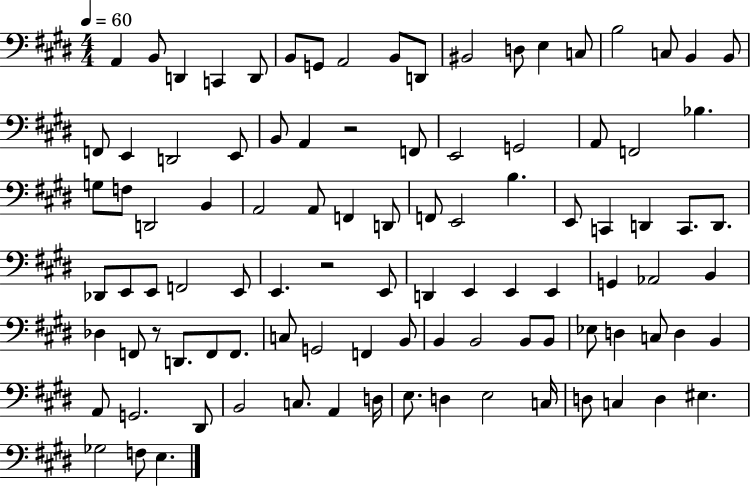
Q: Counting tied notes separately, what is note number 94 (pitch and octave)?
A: Gb3